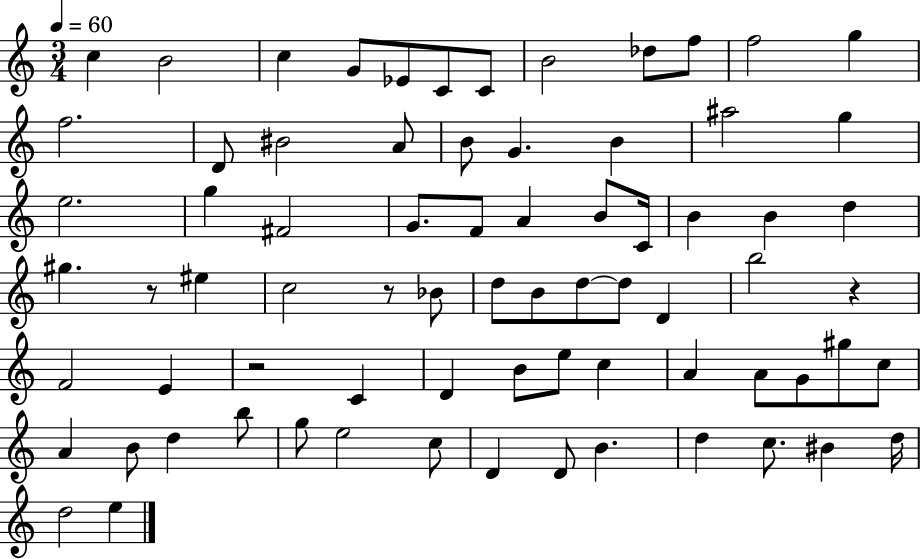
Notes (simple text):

C5/q B4/h C5/q G4/e Eb4/e C4/e C4/e B4/h Db5/e F5/e F5/h G5/q F5/h. D4/e B#4/h A4/e B4/e G4/q. B4/q A#5/h G5/q E5/h. G5/q F#4/h G4/e. F4/e A4/q B4/e C4/s B4/q B4/q D5/q G#5/q. R/e E#5/q C5/h R/e Bb4/e D5/e B4/e D5/e D5/e D4/q B5/h R/q F4/h E4/q R/h C4/q D4/q B4/e E5/e C5/q A4/q A4/e G4/e G#5/e C5/e A4/q B4/e D5/q B5/e G5/e E5/h C5/e D4/q D4/e B4/q. D5/q C5/e. B#4/q D5/s D5/h E5/q